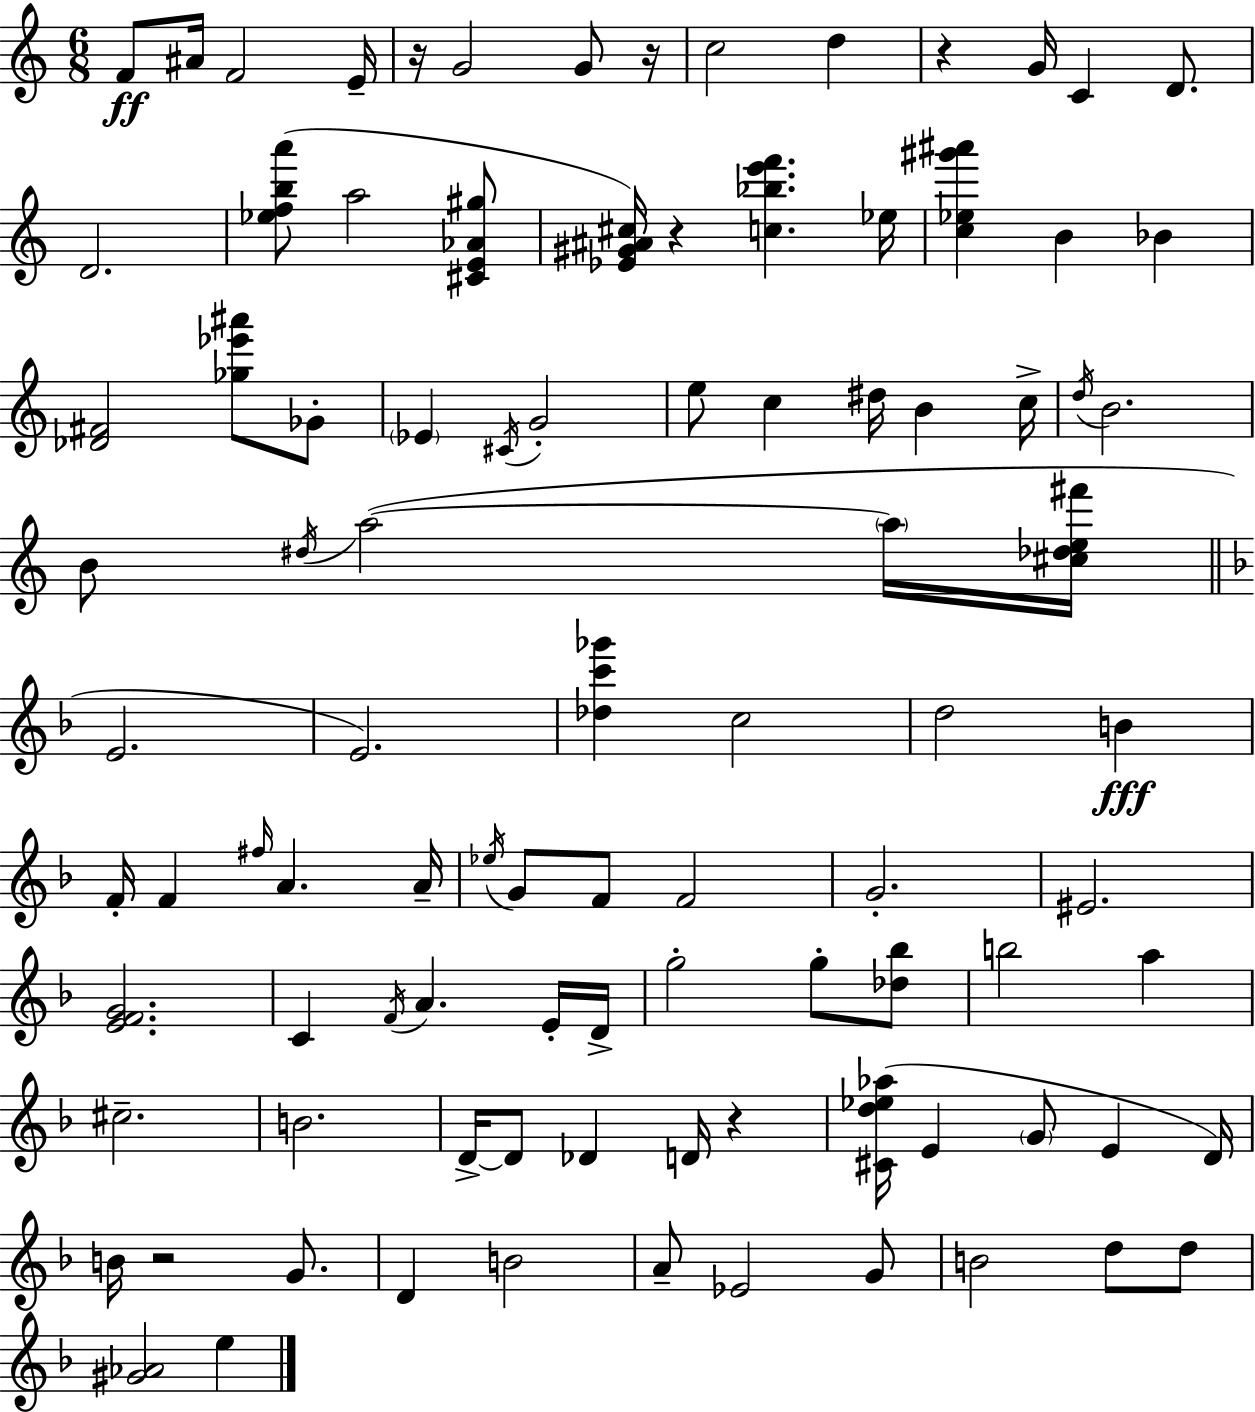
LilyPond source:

{
  \clef treble
  \numericTimeSignature
  \time 6/8
  \key c \major
  f'8\ff ais'16 f'2 e'16-- | r16 g'2 g'8 r16 | c''2 d''4 | r4 g'16 c'4 d'8. | \break d'2. | <ees'' f'' b'' a'''>8( a''2 <cis' e' aes' gis''>8 | <ees' gis' ais' cis''>16) r4 <c'' bes'' e''' f'''>4. ees''16 | <c'' ees'' gis''' ais'''>4 b'4 bes'4 | \break <des' fis'>2 <ges'' ees''' ais'''>8 ges'8-. | \parenthesize ees'4 \acciaccatura { cis'16 } g'2-. | e''8 c''4 dis''16 b'4 c''16-> | \acciaccatura { d''16 } b'2. | \break b'8 \acciaccatura { dis''16 }( a''2~ \parenthesize a''16 <cis'' des'' e'' fis'''>16 | \bar "||" \break \key f \major e'2. | e'2.) | <des'' c''' ges'''>4 c''2 | d''2 b'4\fff | \break f'16-. f'4 \grace { fis''16 } a'4. a'16-- | \acciaccatura { ees''16 } g'8 f'8 f'2 | g'2.-. | eis'2. | \break <e' f' g'>2. | c'4 \acciaccatura { f'16 } a'4. e'16-. d'16-> | g''2-. g''8-. <des'' bes''>8 | b''2 a''4 | \break cis''2.-- | b'2. | d'16->~ d'8 des'4 d'16 r4 | <cis' d'' ees'' aes''>16( e'4 \parenthesize g'8 e'4 d'16) | \break b'16 r2 g'8. | d'4 b'2 | a'8-- ees'2 g'8 | b'2 d''8 d''8 | \break <gis' aes'>2 e''4 | \bar "|."
}